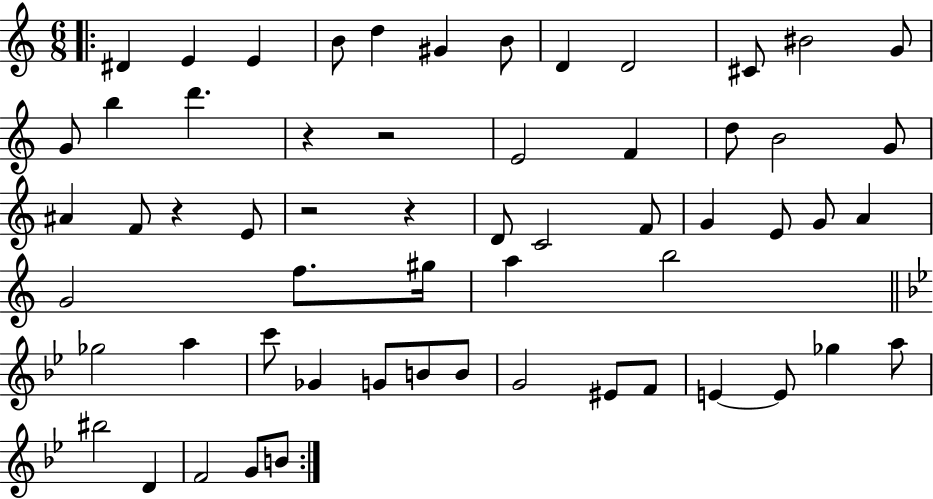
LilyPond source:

{
  \clef treble
  \numericTimeSignature
  \time 6/8
  \key c \major
  \repeat volta 2 { \bar ".|:" dis'4 e'4 e'4 | b'8 d''4 gis'4 b'8 | d'4 d'2 | cis'8 bis'2 g'8 | \break g'8 b''4 d'''4. | r4 r2 | e'2 f'4 | d''8 b'2 g'8 | \break ais'4 f'8 r4 e'8 | r2 r4 | d'8 c'2 f'8 | g'4 e'8 g'8 a'4 | \break g'2 f''8. gis''16 | a''4 b''2 | \bar "||" \break \key bes \major ges''2 a''4 | c'''8 ges'4 g'8 b'8 b'8 | g'2 eis'8 f'8 | e'4~ e'8 ges''4 a''8 | \break bis''2 d'4 | f'2 g'8 b'8 | }
}